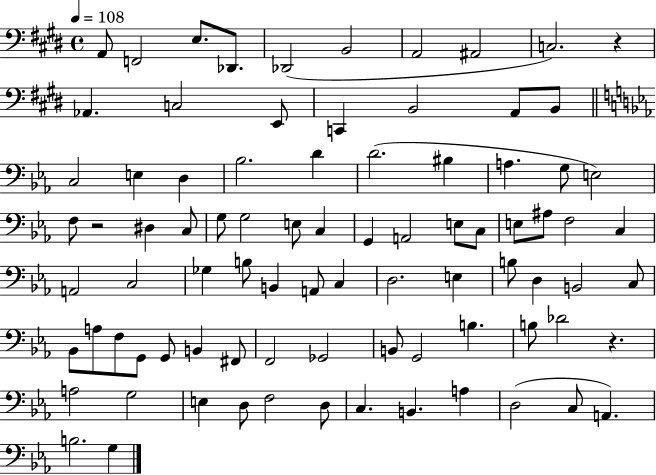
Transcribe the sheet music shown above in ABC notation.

X:1
T:
M:C
L:1/8
Q:1/4=108
K:E clef=bass
A,, =F,,4 E,3/2 _D,,3/2 | (_D,,4 B,,4 | A,,4 ^A,,4 | =C,6) z2 |
_A,,3 =C,4 E,, | =C,,2 B,,4 A,, B,, ||
K:Cm clef=bass
C,4 =E,2 D,2 | B,6 D2 | (D6 ^B,2 | =A,3 G, =E,4) |
F, z4 ^D,2 C, | G, G,4 =E, C,2 | G,,2 =A,,4 =E, C, | =E, ^A, F,4 C,2 |
=A,,4 C,4 | _G,2 =B, =B,,2 =A,, C,2 | D,6 =E,2 | =B, D,2 =B,,4 C, |
B,, =A, F, G,, G,, =B,,2 ^F,, | F,,4 _G,,4 | =B,, G,,4 =B,3 | =B, _D4 z3 |
=A,4 G,4 | =E,2 D, F,4 D, | C,3 =B,,3 =A,2 | (D,4 C, =A,,3) |
=B,6 G,2 |]